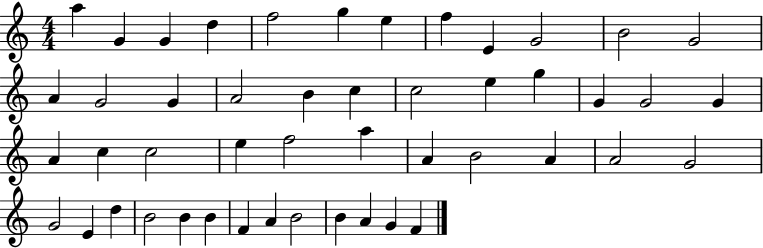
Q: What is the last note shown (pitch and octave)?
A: F4